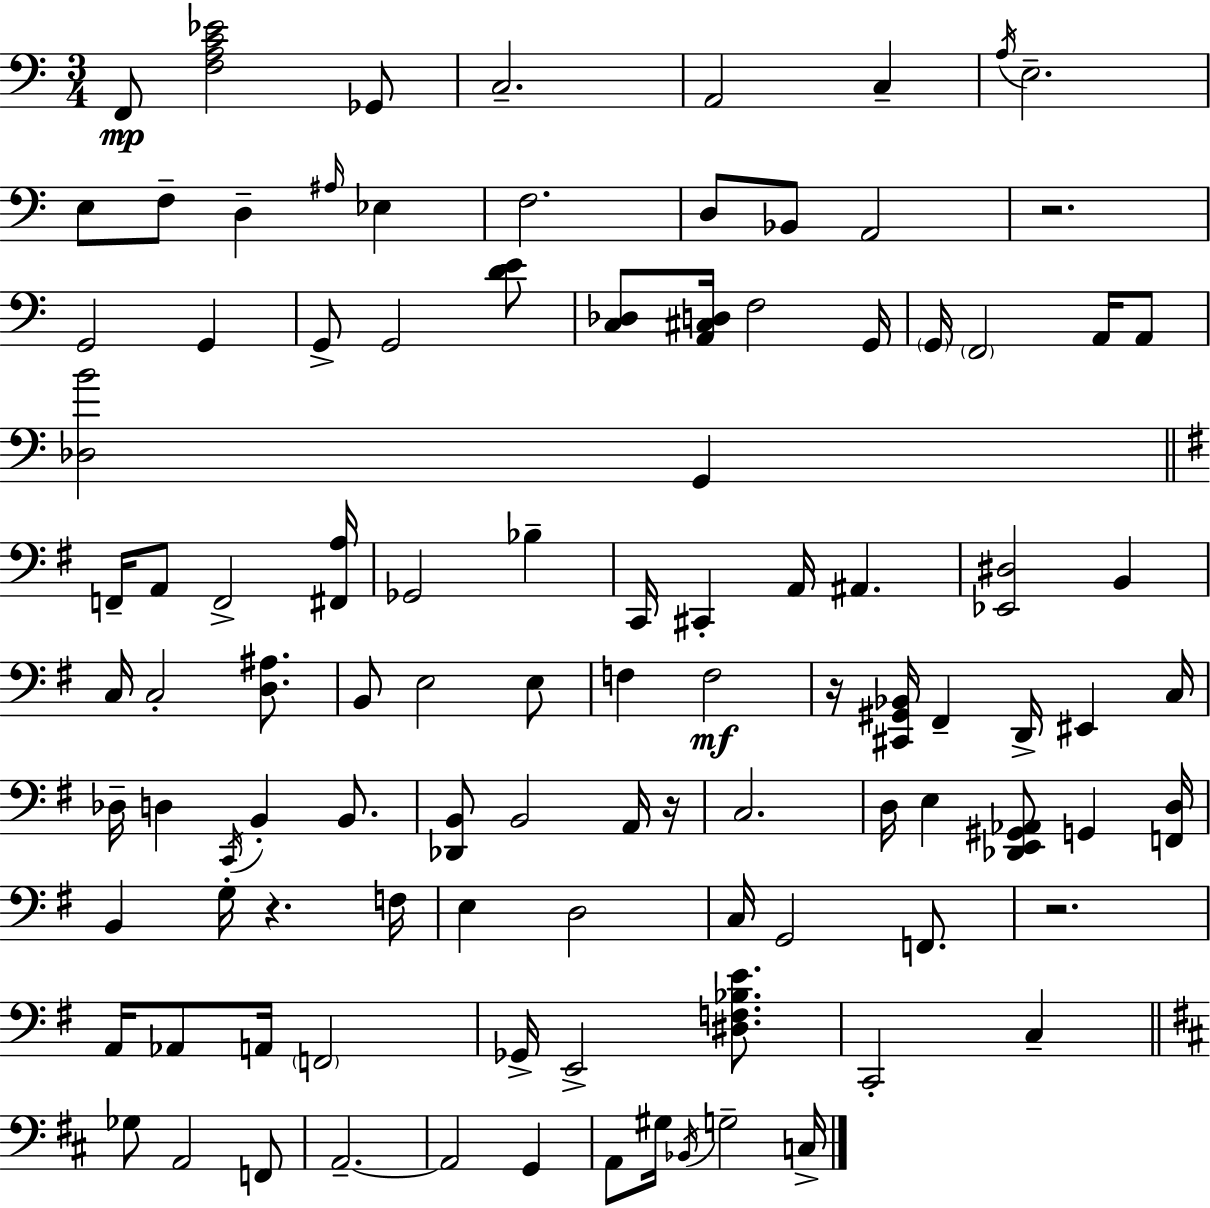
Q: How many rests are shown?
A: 5